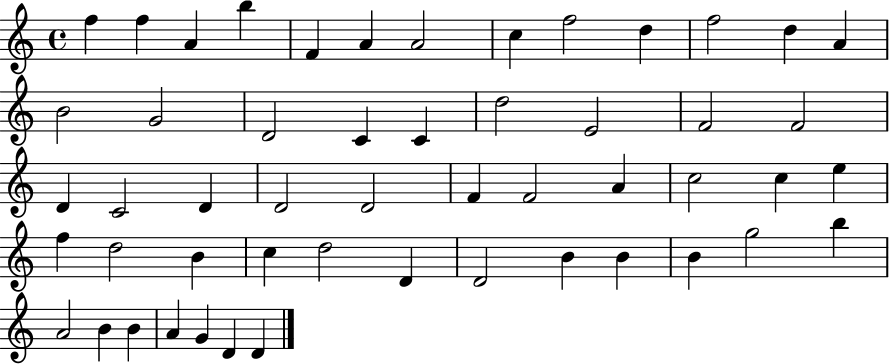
F5/q F5/q A4/q B5/q F4/q A4/q A4/h C5/q F5/h D5/q F5/h D5/q A4/q B4/h G4/h D4/h C4/q C4/q D5/h E4/h F4/h F4/h D4/q C4/h D4/q D4/h D4/h F4/q F4/h A4/q C5/h C5/q E5/q F5/q D5/h B4/q C5/q D5/h D4/q D4/h B4/q B4/q B4/q G5/h B5/q A4/h B4/q B4/q A4/q G4/q D4/q D4/q